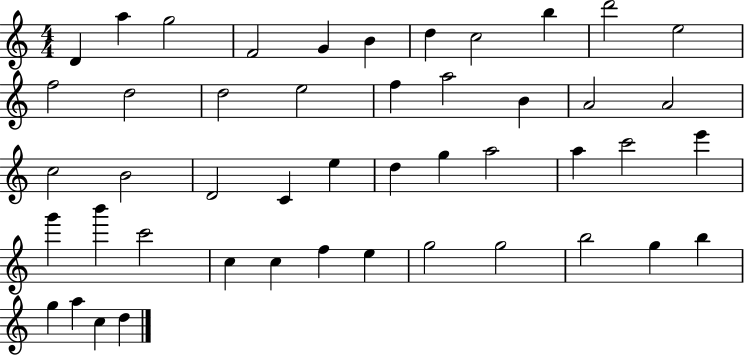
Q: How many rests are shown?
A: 0